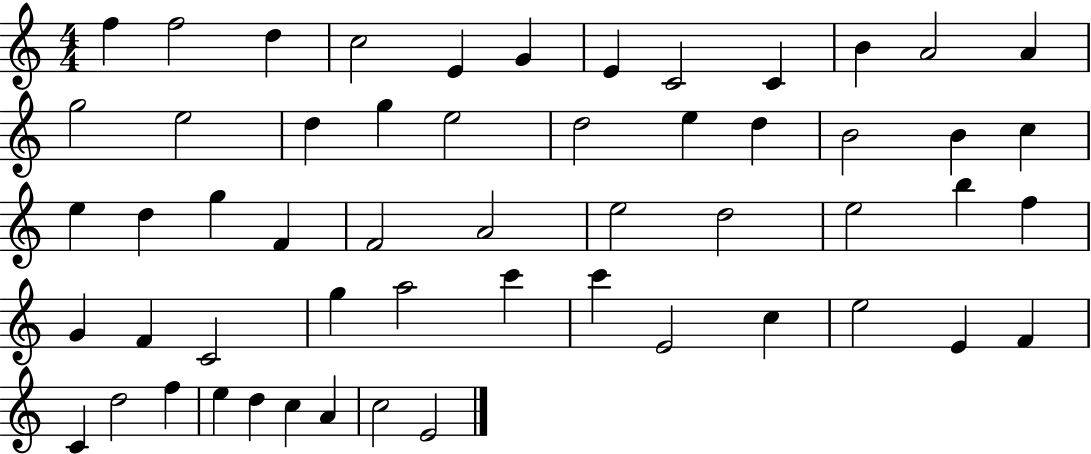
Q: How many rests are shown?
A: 0